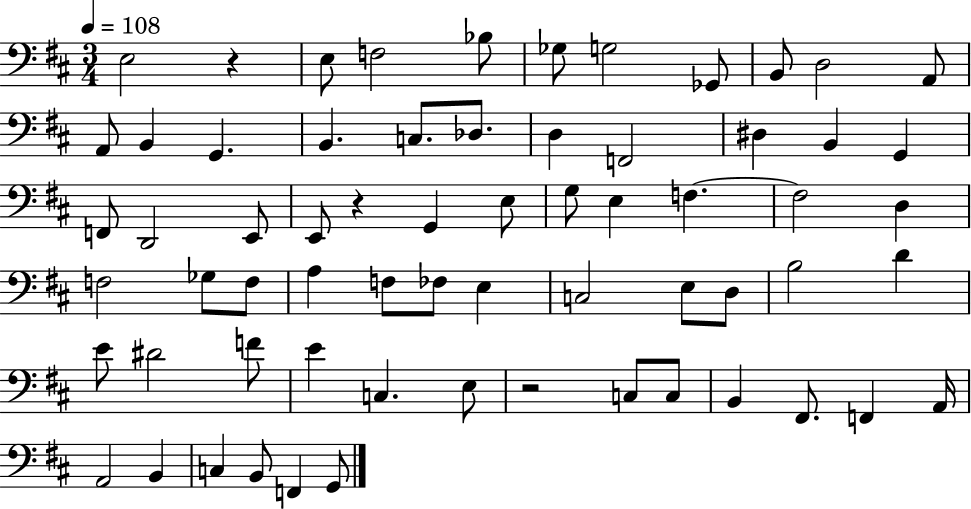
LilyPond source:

{
  \clef bass
  \numericTimeSignature
  \time 3/4
  \key d \major
  \tempo 4 = 108
  e2 r4 | e8 f2 bes8 | ges8 g2 ges,8 | b,8 d2 a,8 | \break a,8 b,4 g,4. | b,4. c8. des8. | d4 f,2 | dis4 b,4 g,4 | \break f,8 d,2 e,8 | e,8 r4 g,4 e8 | g8 e4 f4.~ | f2 d4 | \break f2 ges8 f8 | a4 f8 fes8 e4 | c2 e8 d8 | b2 d'4 | \break e'8 dis'2 f'8 | e'4 c4. e8 | r2 c8 c8 | b,4 fis,8. f,4 a,16 | \break a,2 b,4 | c4 b,8 f,4 g,8 | \bar "|."
}